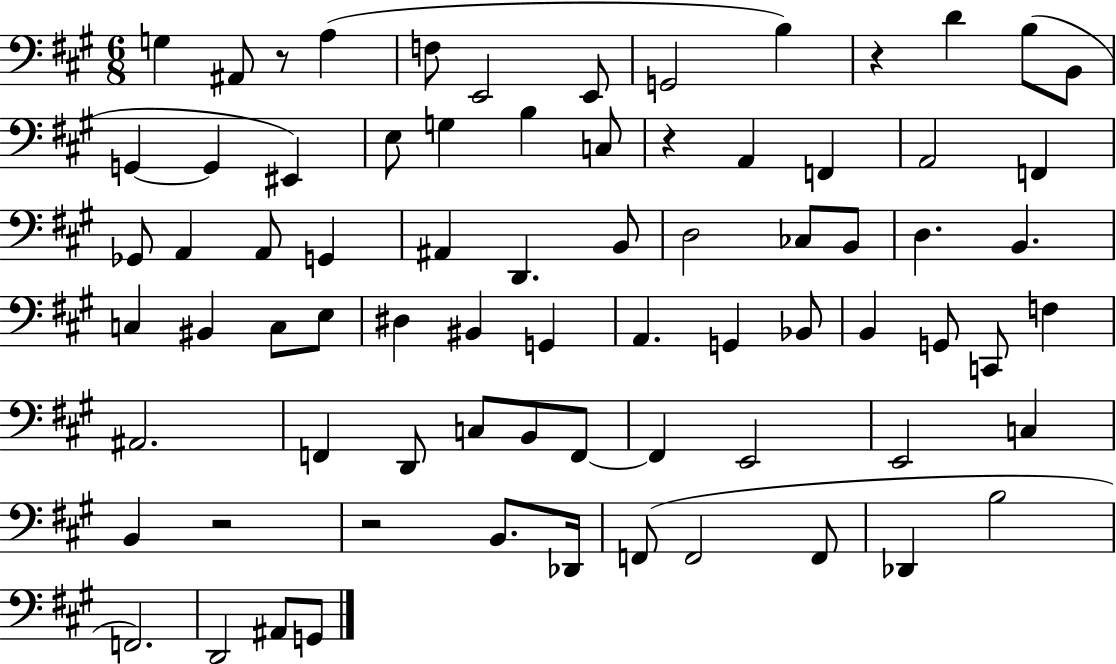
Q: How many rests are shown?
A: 5